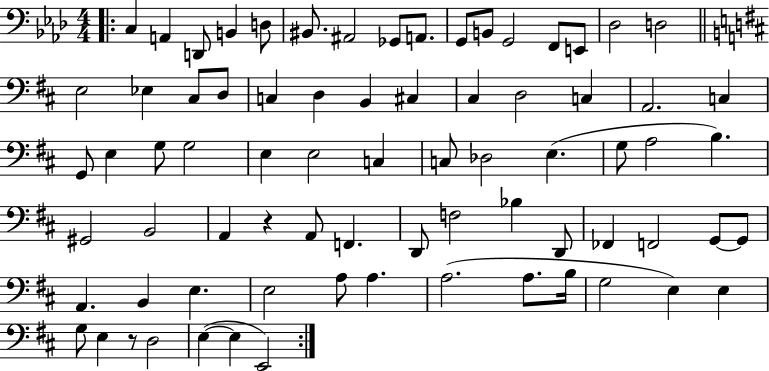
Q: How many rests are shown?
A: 2